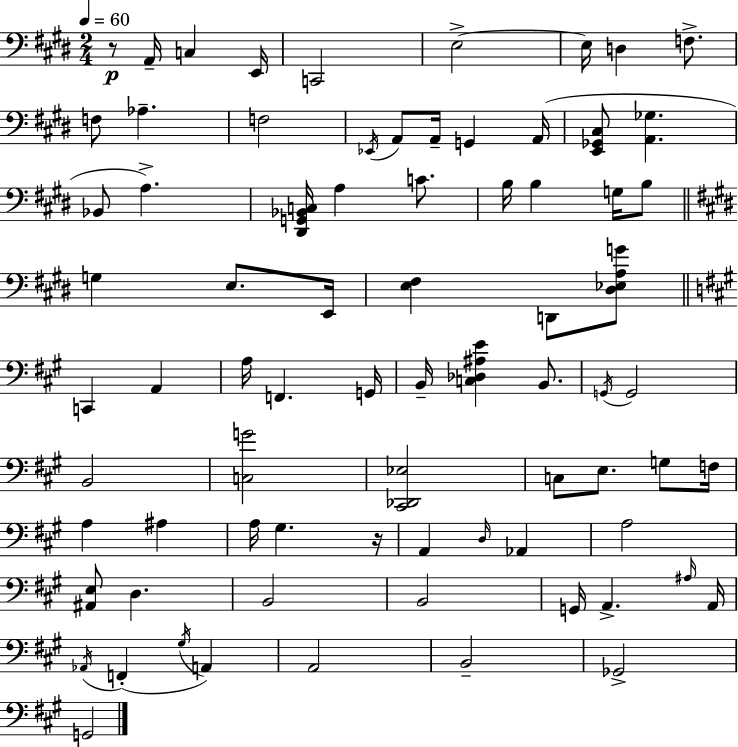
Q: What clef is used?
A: bass